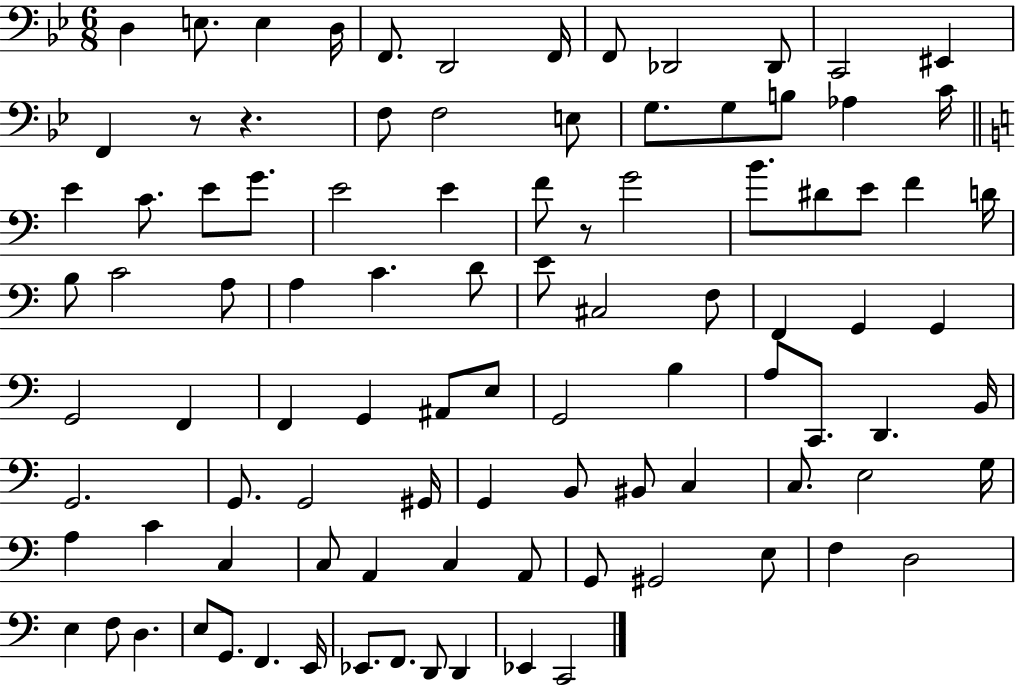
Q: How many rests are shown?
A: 3